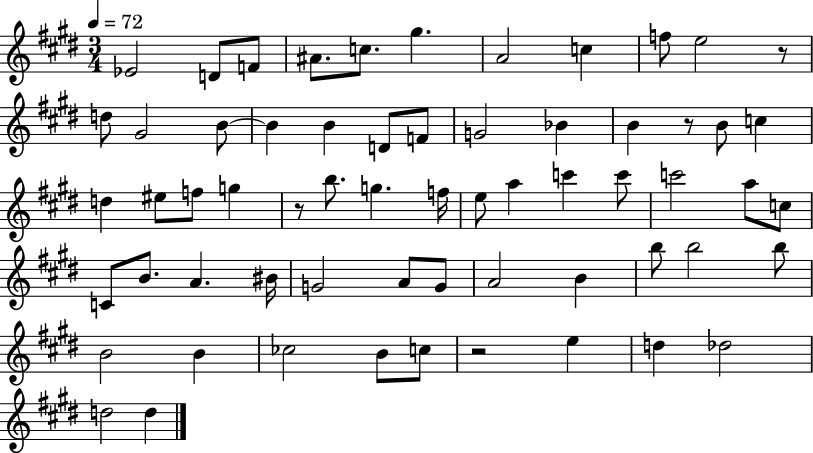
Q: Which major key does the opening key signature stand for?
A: E major